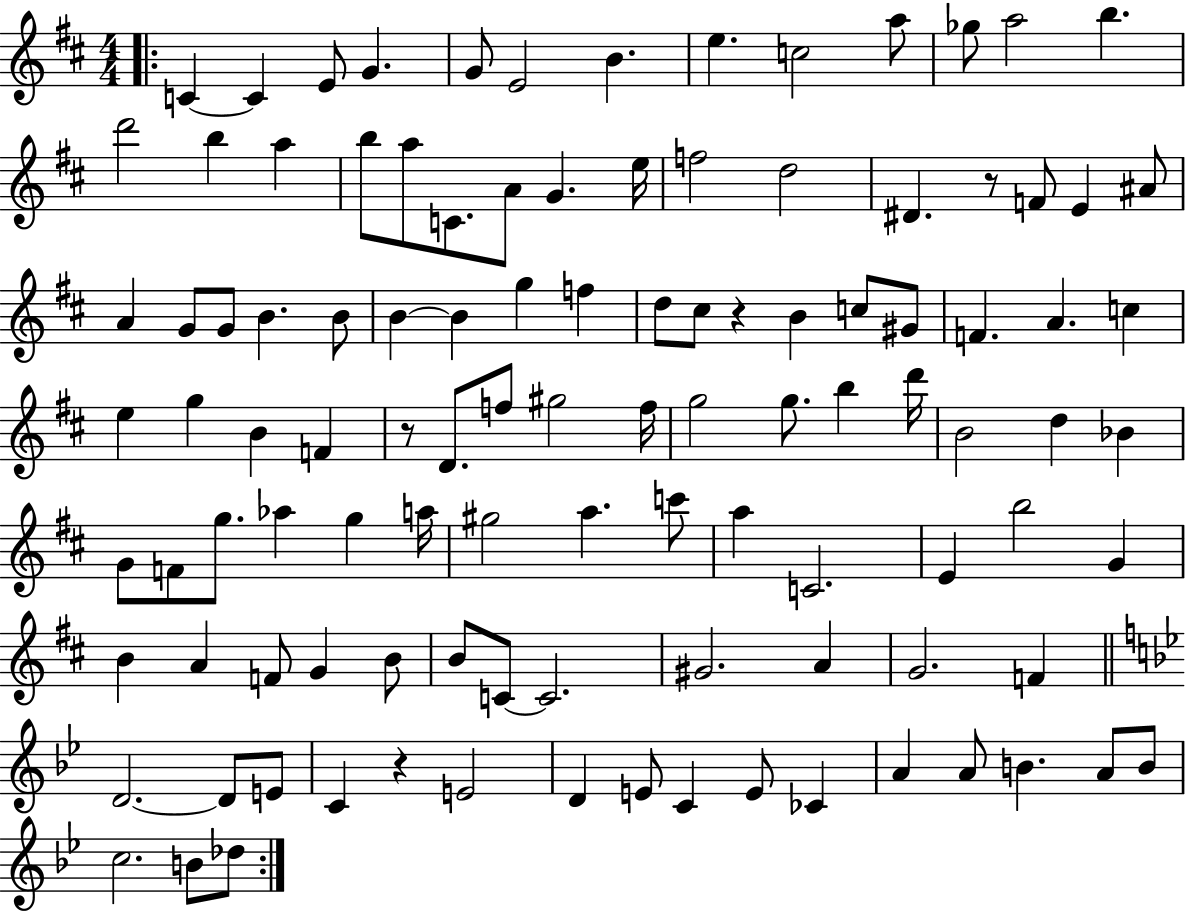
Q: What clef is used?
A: treble